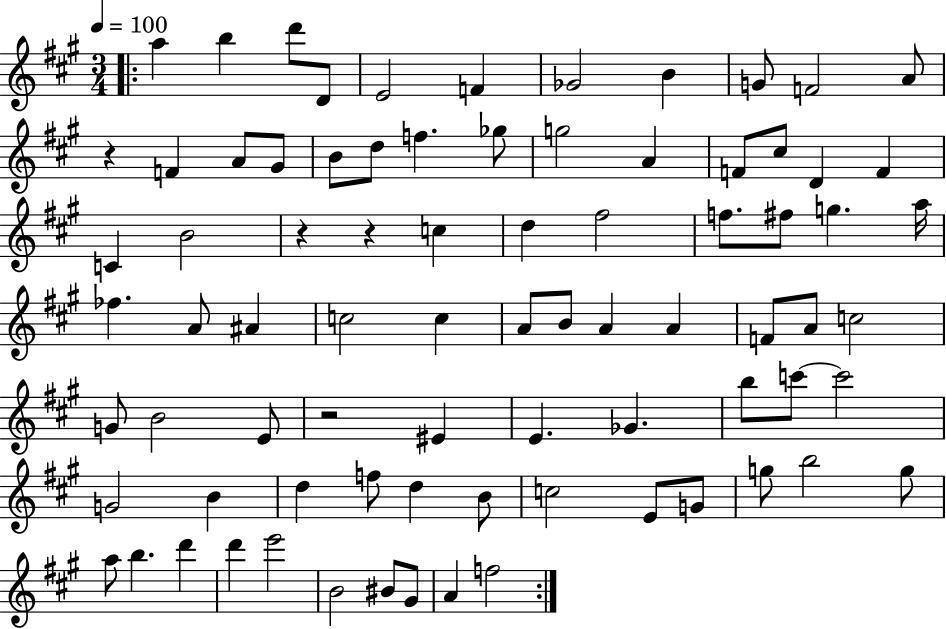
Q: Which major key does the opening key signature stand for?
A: A major